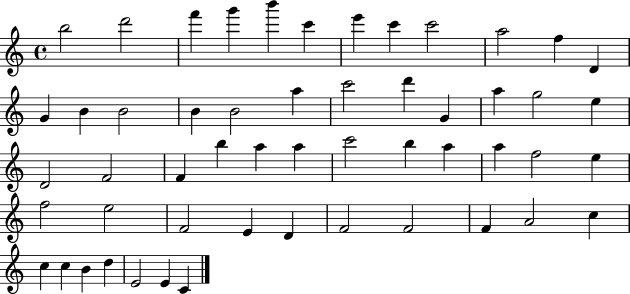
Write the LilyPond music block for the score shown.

{
  \clef treble
  \time 4/4
  \defaultTimeSignature
  \key c \major
  b''2 d'''2 | f'''4 g'''4 b'''4 c'''4 | e'''4 c'''4 c'''2 | a''2 f''4 d'4 | \break g'4 b'4 b'2 | b'4 b'2 a''4 | c'''2 d'''4 g'4 | a''4 g''2 e''4 | \break d'2 f'2 | f'4 b''4 a''4 a''4 | c'''2 b''4 a''4 | a''4 f''2 e''4 | \break f''2 e''2 | f'2 e'4 d'4 | f'2 f'2 | f'4 a'2 c''4 | \break c''4 c''4 b'4 d''4 | e'2 e'4 c'4 | \bar "|."
}